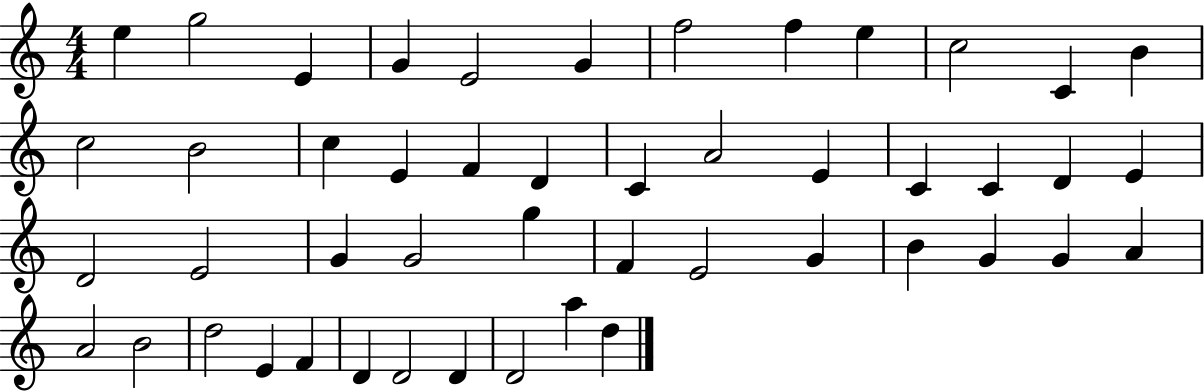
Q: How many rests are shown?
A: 0